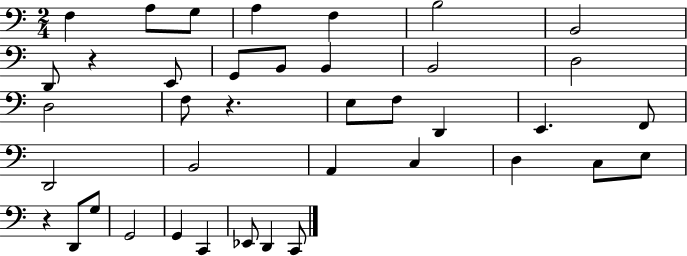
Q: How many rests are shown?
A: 3